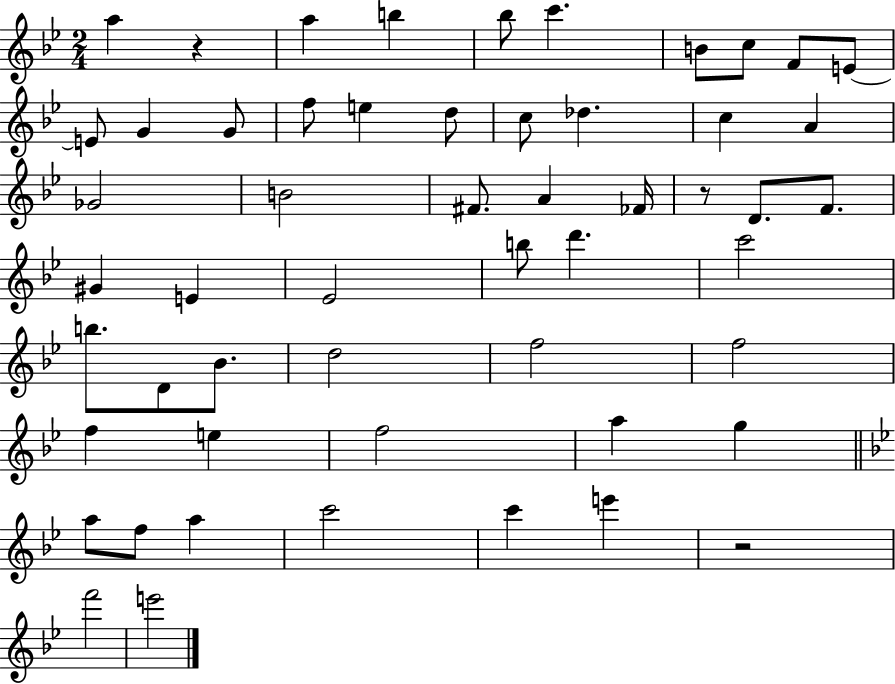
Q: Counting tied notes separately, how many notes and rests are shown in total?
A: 54